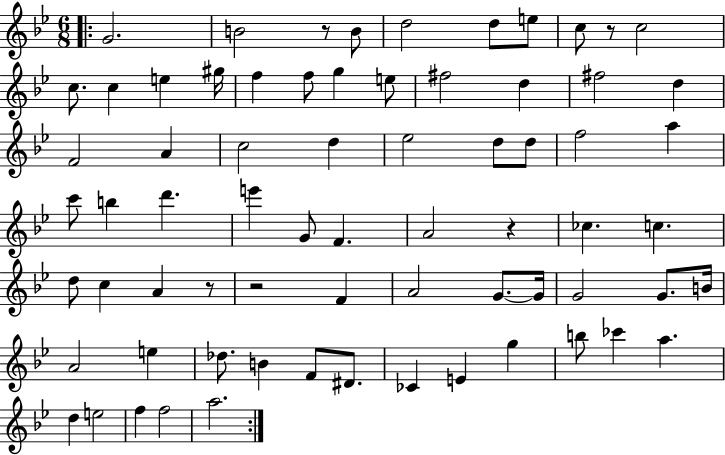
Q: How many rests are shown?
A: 5